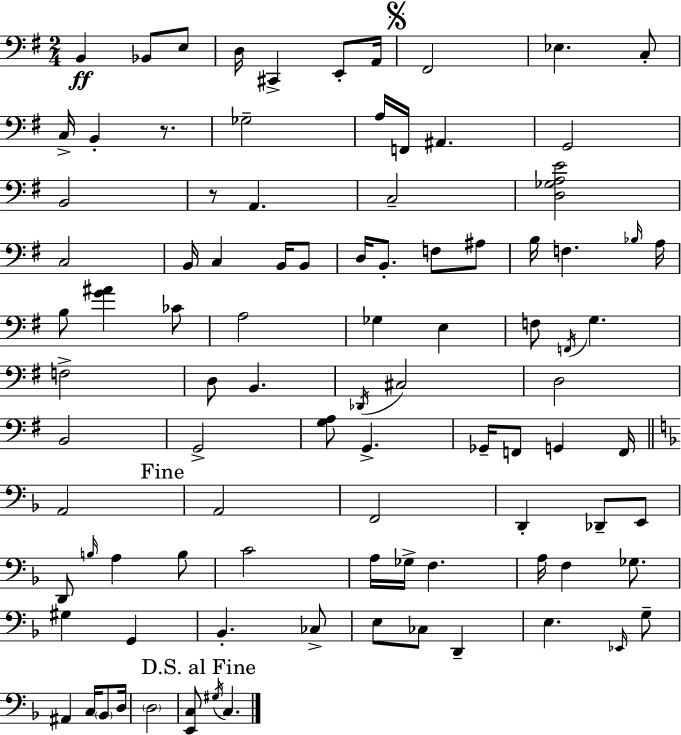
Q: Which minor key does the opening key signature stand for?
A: E minor